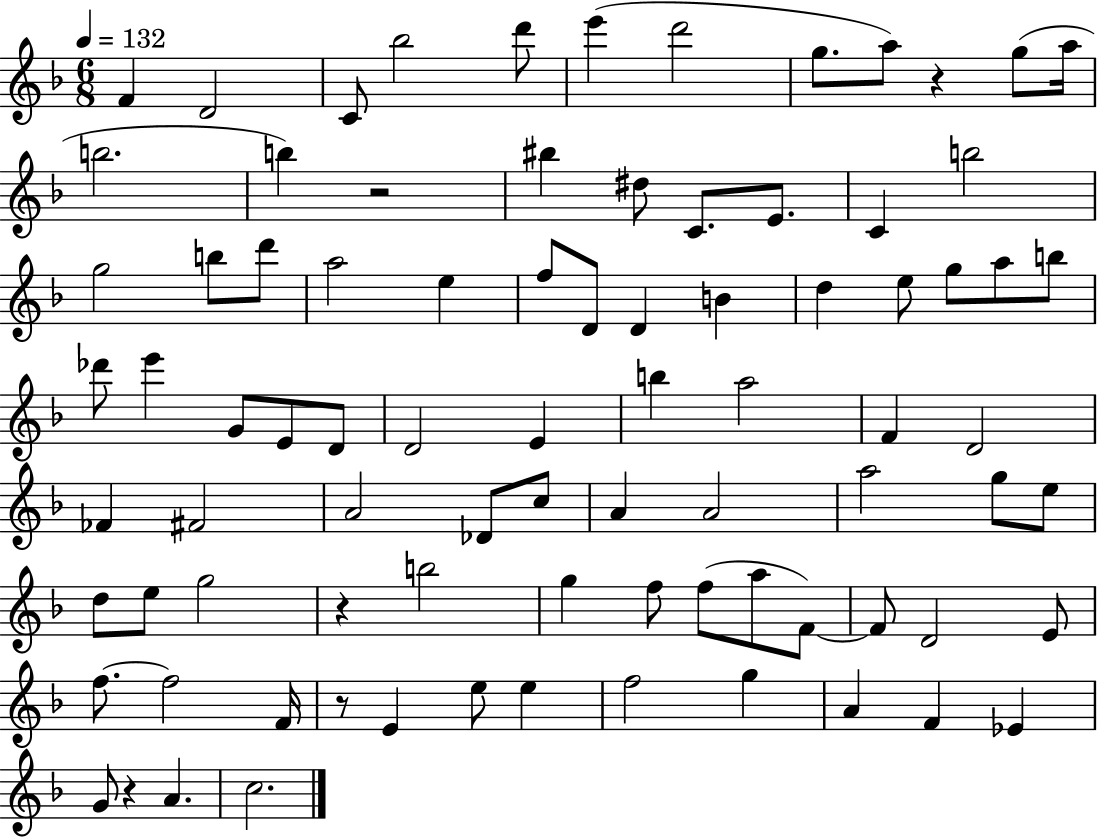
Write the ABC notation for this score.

X:1
T:
M:6/8
L:1/8
Q:1/4=132
K:F
F2 D4 | C b4 d' | (e'2 d'4 | g3/2 a) z2 (g a/2 |
=b6 | =b2) z4 | ^b2 ^d C3/2 E3/2 | C2 =b4 |
g4 =b d' | a4 e2 | f D D2 =B2 | d2 e g a =b |
_d' e'2 G E =D | D4 E2 | =b2 a4 | F2 D4 |
_F2 ^F4 | A4 _D c | A2 A4 | a4 g e |
d e g4 | z2 =b4 | g2 f (f a F-) | F D4 E |
f3/2- f4 F/2 | z E2 e e2 | f4 g2 | A2 F2 _E2 |
G z2 A3 | c6 |]